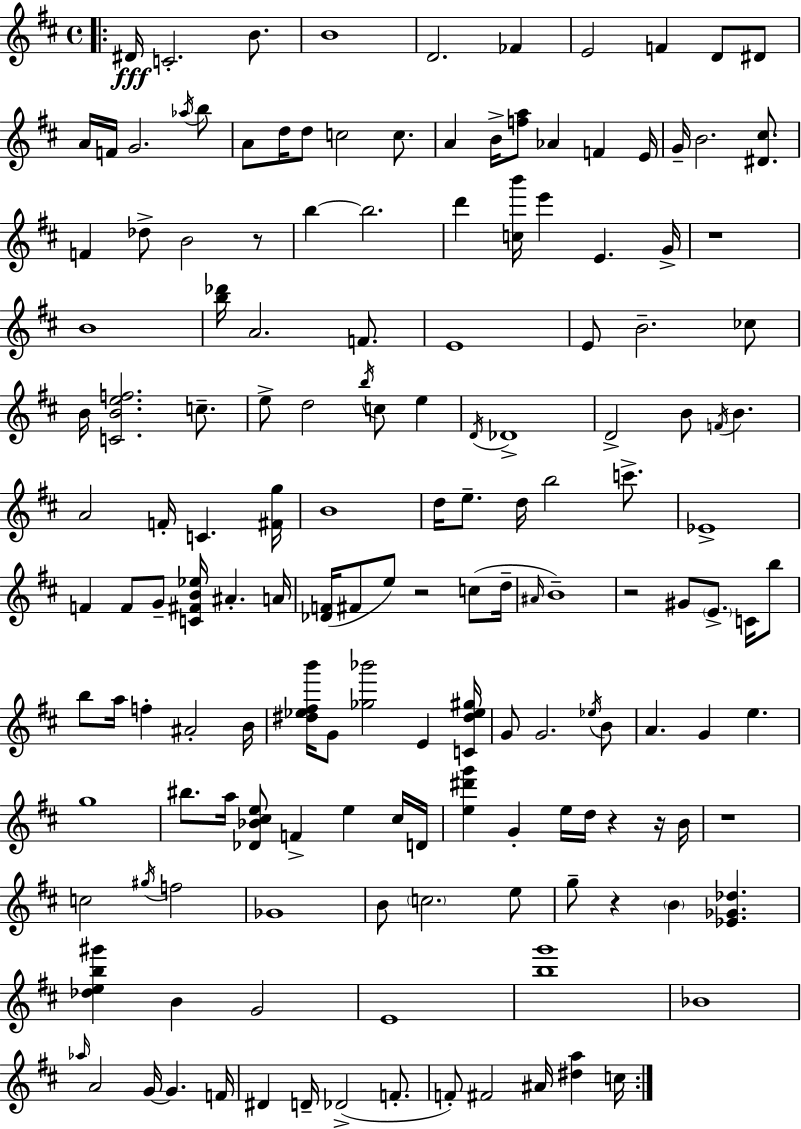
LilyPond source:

{
  \clef treble
  \time 4/4
  \defaultTimeSignature
  \key d \major
  \repeat volta 2 { \bar ".|:" dis'16\fff c'2.-. b'8. | b'1 | d'2. fes'4 | e'2 f'4 d'8 dis'8 | \break a'16 f'16 g'2. \acciaccatura { aes''16 } b''8 | a'8 d''16 d''8 c''2 c''8. | a'4 b'16-> <f'' a''>8 aes'4 f'4 e'16 | g'16-- b'2. <dis' cis''>8. | \break f'4 des''8-> b'2 r8 | b''4~ b''2. | d'''4 <c'' b'''>16 e'''4 e'4. g'16-> | r1 | \break b'1 | <b'' des'''>16 a'2. f'8. | e'1 | e'8 b'2.-- ces''8 | \break b'16 <c' b' e'' f''>2. c''8.-- | e''8-> d''2 \acciaccatura { b''16 } c''8 e''4 | \acciaccatura { d'16 } des'1-> | d'2-> b'8 \acciaccatura { f'16 } b'4. | \break a'2 f'16-. c'4. <fis' g''>16 | b'1 | d''16 e''8.-- d''16 b''2 c'''8.-> | ees'1-> | \break f'4 f'8 g'8-- <c' fis' b' ees''>16 ais'4.-. a'16 | <des' f'>16( fis'8 e''8) r2 c''8( d''16-- | \grace { ais'16 } b'1--) | r2 gis'8 \parenthesize e'8.-> c'16 b''8 | \break b''8 a''16 f''4-. ais'2-. b'16 | <dis'' ees'' fis'' b'''>16 g'8 <ges'' bes'''>2 e'4 <c' dis'' ees'' gis''>16 | g'8 g'2. \acciaccatura { ees''16 } b'8 | a'4. g'4 e''4. | \break g''1 | bis''8. a''16 <des' bes' cis'' e''>8 f'4-> e''4 cis''16 d'16 | <e'' dis''' g'''>4 g'4-. e''16 d''16 r4 r16 b'16 | r1 | \break c''2 \acciaccatura { gis''16 } f''2 | ges'1 | b'8 \parenthesize c''2. e''8 | g''8-- r4 \parenthesize b'4 <ees' ges' des''>4. | \break <des'' e'' b'' gis'''>4 b'4 g'2 | e'1 | <b'' g'''>1 | bes'1 | \break \grace { aes''16 } a'2 g'16~ g'4. f'16 | dis'4 d'16-- des'2->( f'8.-. | f'8-.) fis'2 ais'16 <dis'' a''>4 c''16 | }
}